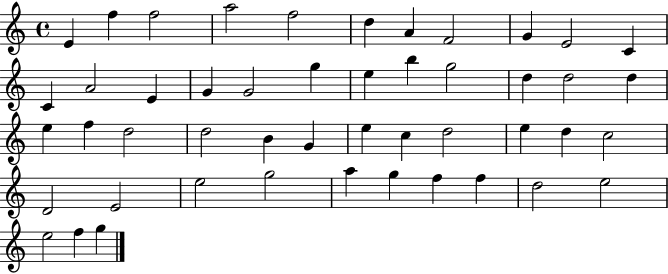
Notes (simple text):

E4/q F5/q F5/h A5/h F5/h D5/q A4/q F4/h G4/q E4/h C4/q C4/q A4/h E4/q G4/q G4/h G5/q E5/q B5/q G5/h D5/q D5/h D5/q E5/q F5/q D5/h D5/h B4/q G4/q E5/q C5/q D5/h E5/q D5/q C5/h D4/h E4/h E5/h G5/h A5/q G5/q F5/q F5/q D5/h E5/h E5/h F5/q G5/q